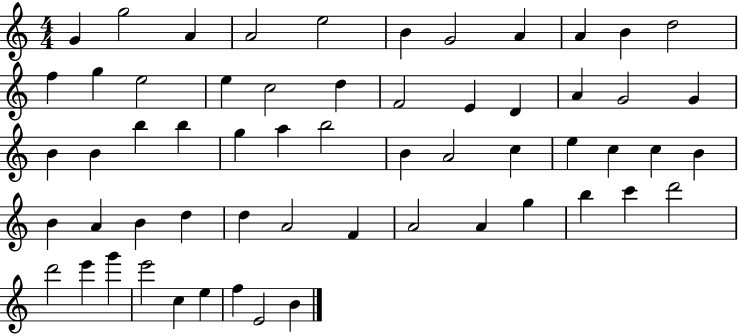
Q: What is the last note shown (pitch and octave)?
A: B4